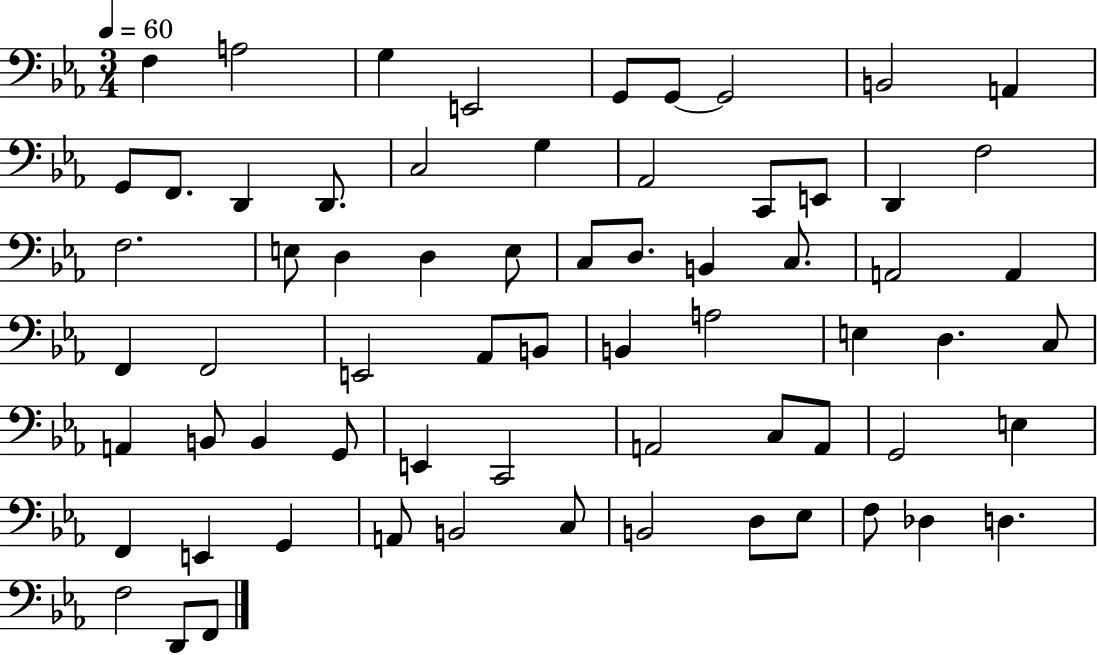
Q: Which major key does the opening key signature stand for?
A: Eb major